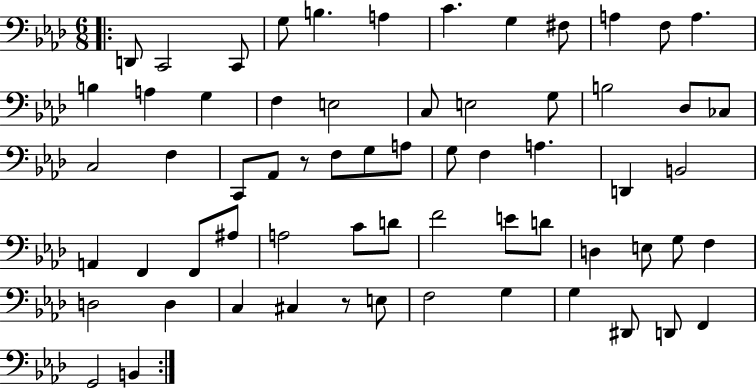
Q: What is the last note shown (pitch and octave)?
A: B2